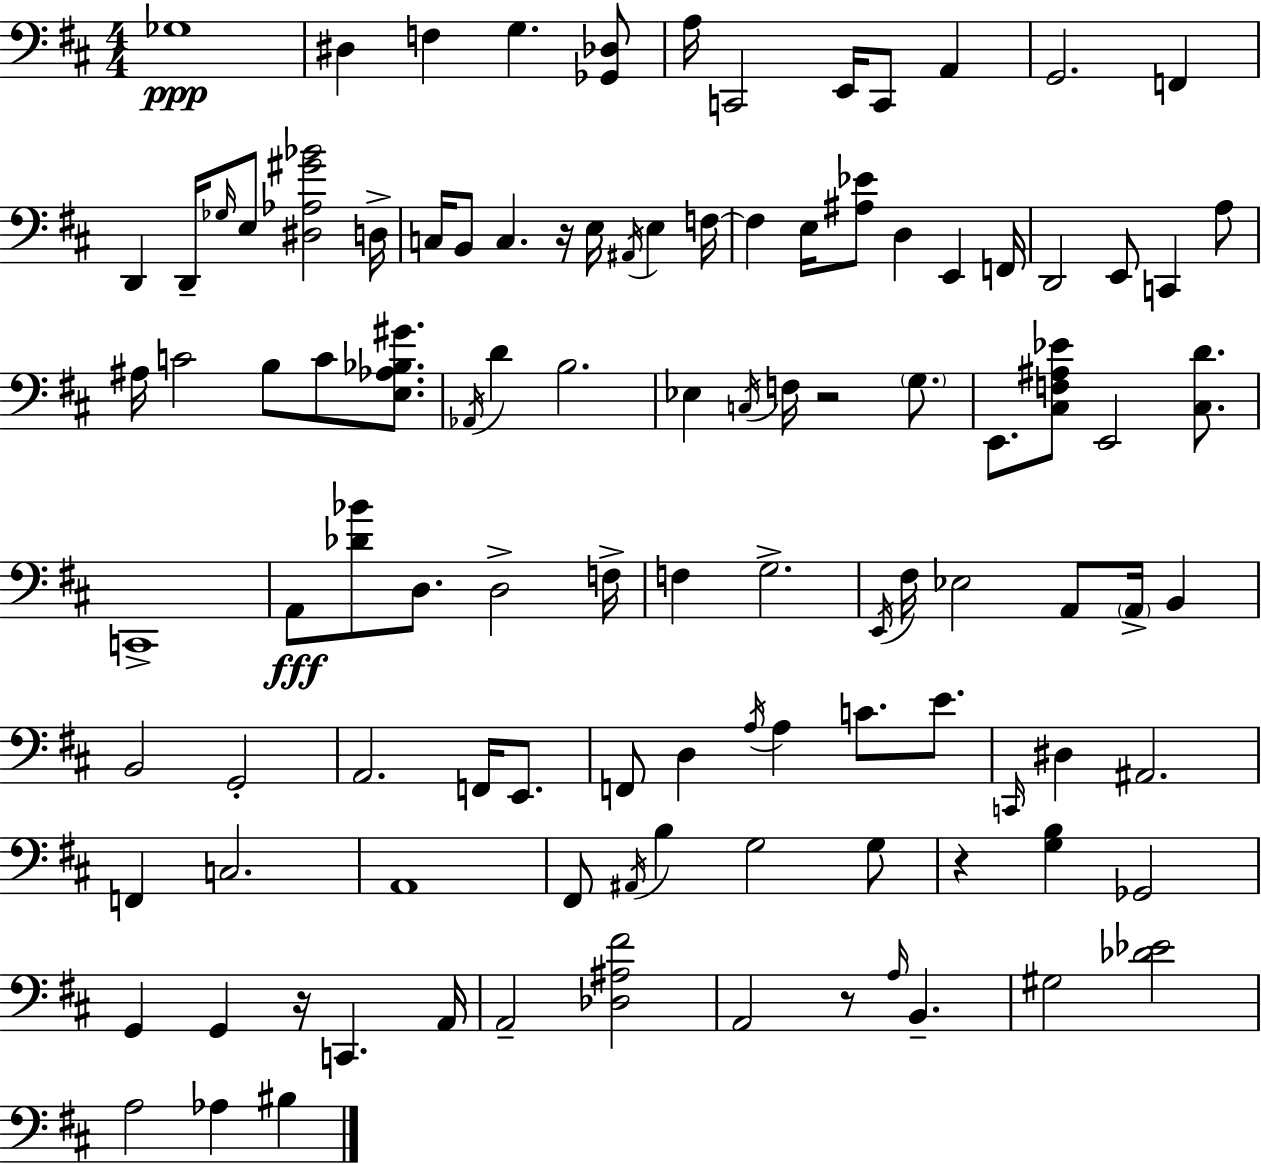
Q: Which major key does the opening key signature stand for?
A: D major